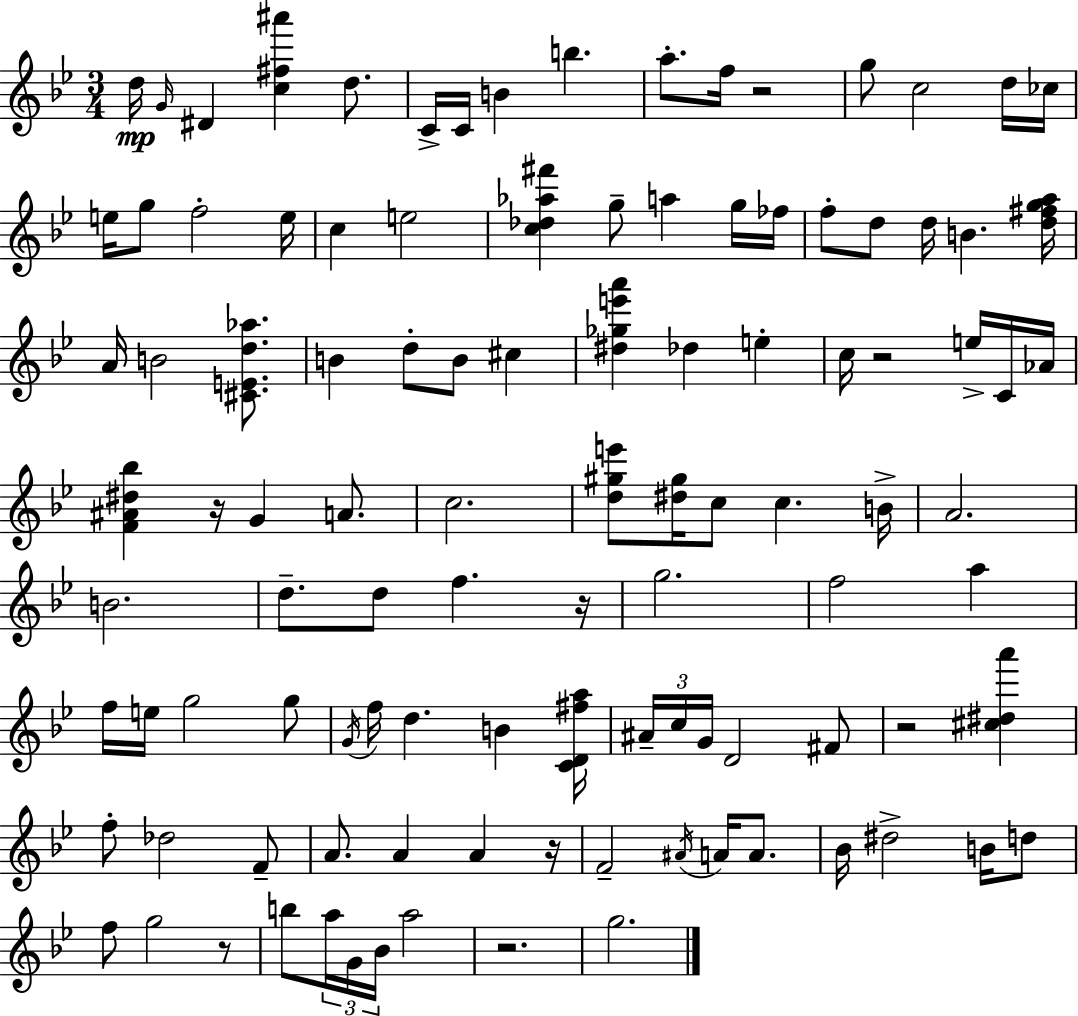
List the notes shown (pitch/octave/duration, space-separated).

D5/s {G4/s} D#4/q [C5,F#5,A#6]/q D5/e. C4/s C4/s B4/q B5/q. A5/e. F5/s R/h G5/e C5/h D5/s Cb5/s E5/s G5/e F5/h E5/s C5/q E5/h [C5,Db5,Ab5,F#6]/q G5/e A5/q G5/s Fb5/s F5/e D5/e D5/s B4/q. [D5,F#5,G5,A5]/s A4/s B4/h [C#4,E4,D5,Ab5]/e. B4/q D5/e B4/e C#5/q [D#5,Gb5,E6,A6]/q Db5/q E5/q C5/s R/h E5/s C4/s Ab4/s [F4,A#4,D#5,Bb5]/q R/s G4/q A4/e. C5/h. [D5,G#5,E6]/e [D#5,G#5]/s C5/e C5/q. B4/s A4/h. B4/h. D5/e. D5/e F5/q. R/s G5/h. F5/h A5/q F5/s E5/s G5/h G5/e {G4/s} F5/s D5/q. B4/q [C4,D4,F#5,A5]/s 3(A#4/s C5/s G4/s) D4/h F#4/e R/h [C#5,D#5,A6]/q F5/e Db5/h F4/e A4/e. A4/q A4/q R/s F4/h {A#4/s} A4/s A4/e. Bb4/s D#5/h B4/s D5/e F5/e G5/h R/e B5/e 3(A5/s G4/s Bb4/s) A5/h R/h. G5/h.